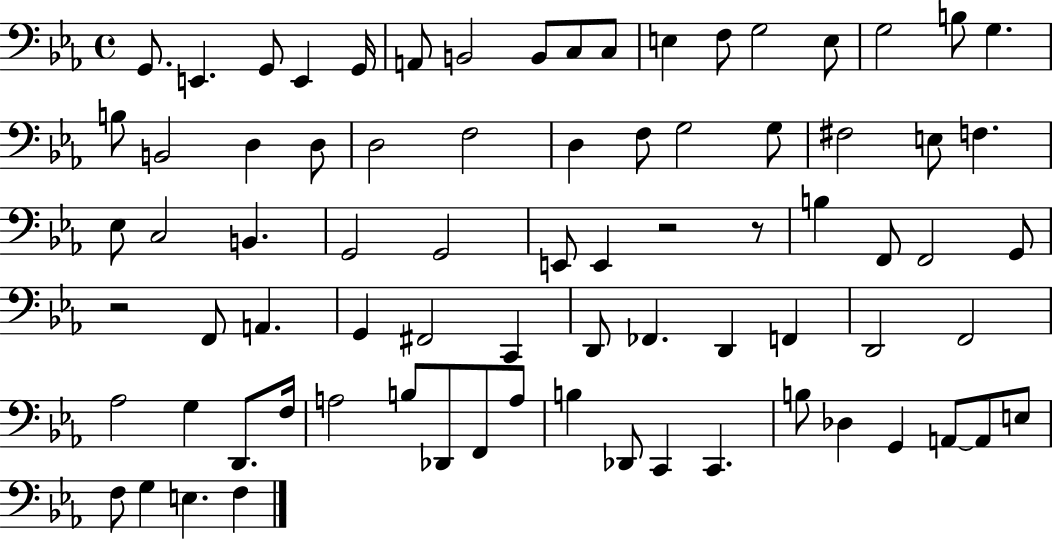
{
  \clef bass
  \time 4/4
  \defaultTimeSignature
  \key ees \major
  g,8. e,4. g,8 e,4 g,16 | a,8 b,2 b,8 c8 c8 | e4 f8 g2 e8 | g2 b8 g4. | \break b8 b,2 d4 d8 | d2 f2 | d4 f8 g2 g8 | fis2 e8 f4. | \break ees8 c2 b,4. | g,2 g,2 | e,8 e,4 r2 r8 | b4 f,8 f,2 g,8 | \break r2 f,8 a,4. | g,4 fis,2 c,4 | d,8 fes,4. d,4 f,4 | d,2 f,2 | \break aes2 g4 d,8. f16 | a2 b8 des,8 f,8 a8 | b4 des,8 c,4 c,4. | b8 des4 g,4 a,8~ a,8 e8 | \break f8 g4 e4. f4 | \bar "|."
}